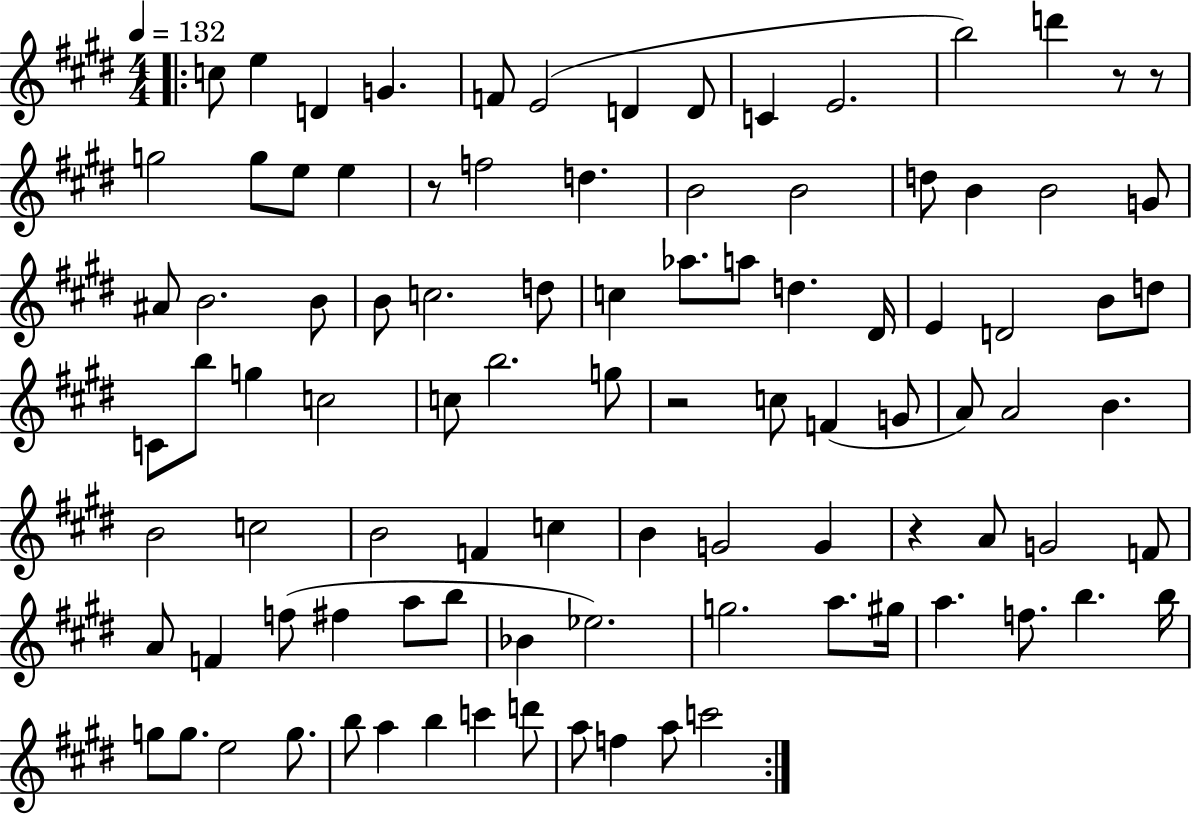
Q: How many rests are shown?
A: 5